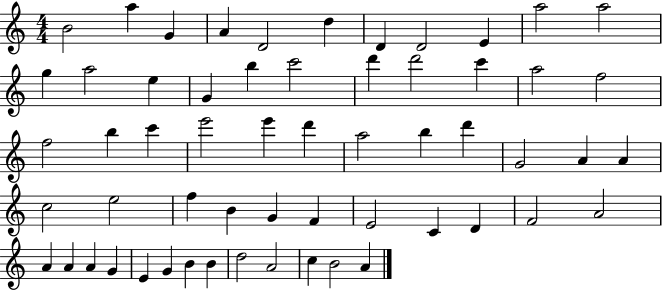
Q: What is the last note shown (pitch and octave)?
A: A4